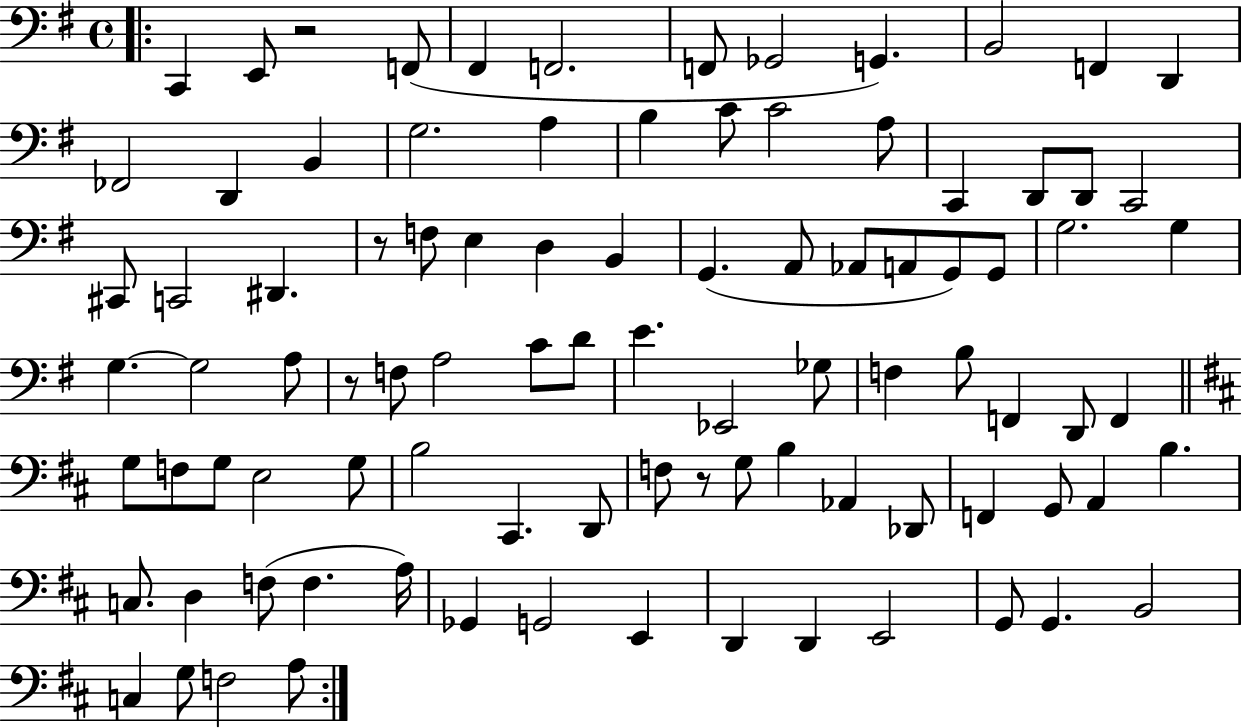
{
  \clef bass
  \time 4/4
  \defaultTimeSignature
  \key g \major
  \repeat volta 2 { \bar ".|:" c,4 e,8 r2 f,8( | fis,4 f,2. | f,8 ges,2 g,4.) | b,2 f,4 d,4 | \break fes,2 d,4 b,4 | g2. a4 | b4 c'8 c'2 a8 | c,4 d,8 d,8 c,2 | \break cis,8 c,2 dis,4. | r8 f8 e4 d4 b,4 | g,4.( a,8 aes,8 a,8 g,8) g,8 | g2. g4 | \break g4.~ g2 a8 | r8 f8 a2 c'8 d'8 | e'4. ees,2 ges8 | f4 b8 f,4 d,8 f,4 | \break \bar "||" \break \key b \minor g8 f8 g8 e2 g8 | b2 cis,4. d,8 | f8 r8 g8 b4 aes,4 des,8 | f,4 g,8 a,4 b4. | \break c8. d4 f8( f4. a16) | ges,4 g,2 e,4 | d,4 d,4 e,2 | g,8 g,4. b,2 | \break c4 g8 f2 a8 | }
}